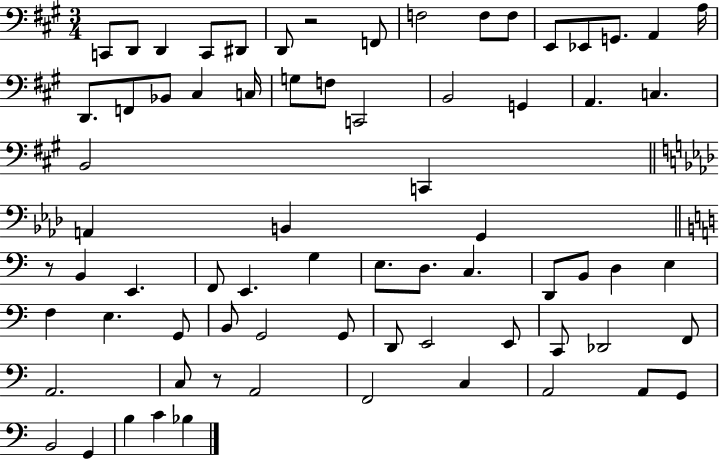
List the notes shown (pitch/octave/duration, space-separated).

C2/e D2/e D2/q C2/e D#2/e D2/e R/h F2/e F3/h F3/e F3/e E2/e Eb2/e G2/e. A2/q A3/s D2/e. F2/e Bb2/e C#3/q C3/s G3/e F3/e C2/h B2/h G2/q A2/q. C3/q. B2/h C2/q A2/q B2/q G2/q R/e B2/q E2/q. F2/e E2/q. G3/q E3/e. D3/e. C3/q. D2/e B2/e D3/q E3/q F3/q E3/q. G2/e B2/e G2/h G2/e D2/e E2/h E2/e C2/e Db2/h F2/e A2/h. C3/e R/e A2/h F2/h C3/q A2/h A2/e G2/e B2/h G2/q B3/q C4/q Bb3/q